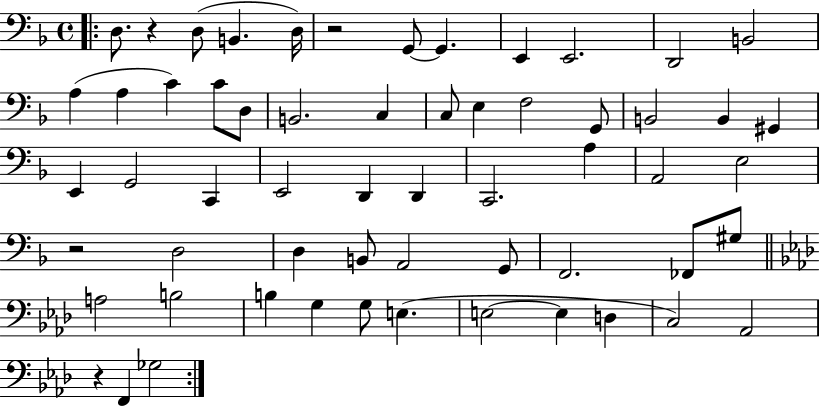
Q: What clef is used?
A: bass